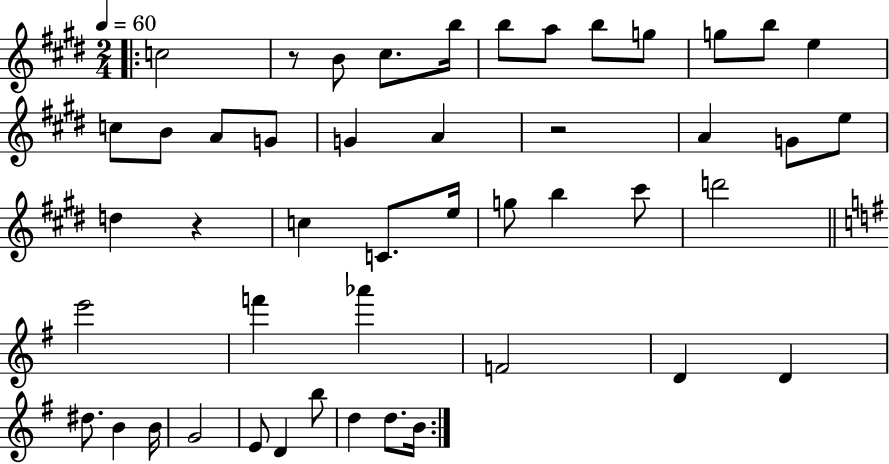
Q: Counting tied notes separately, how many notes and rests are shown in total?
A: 47